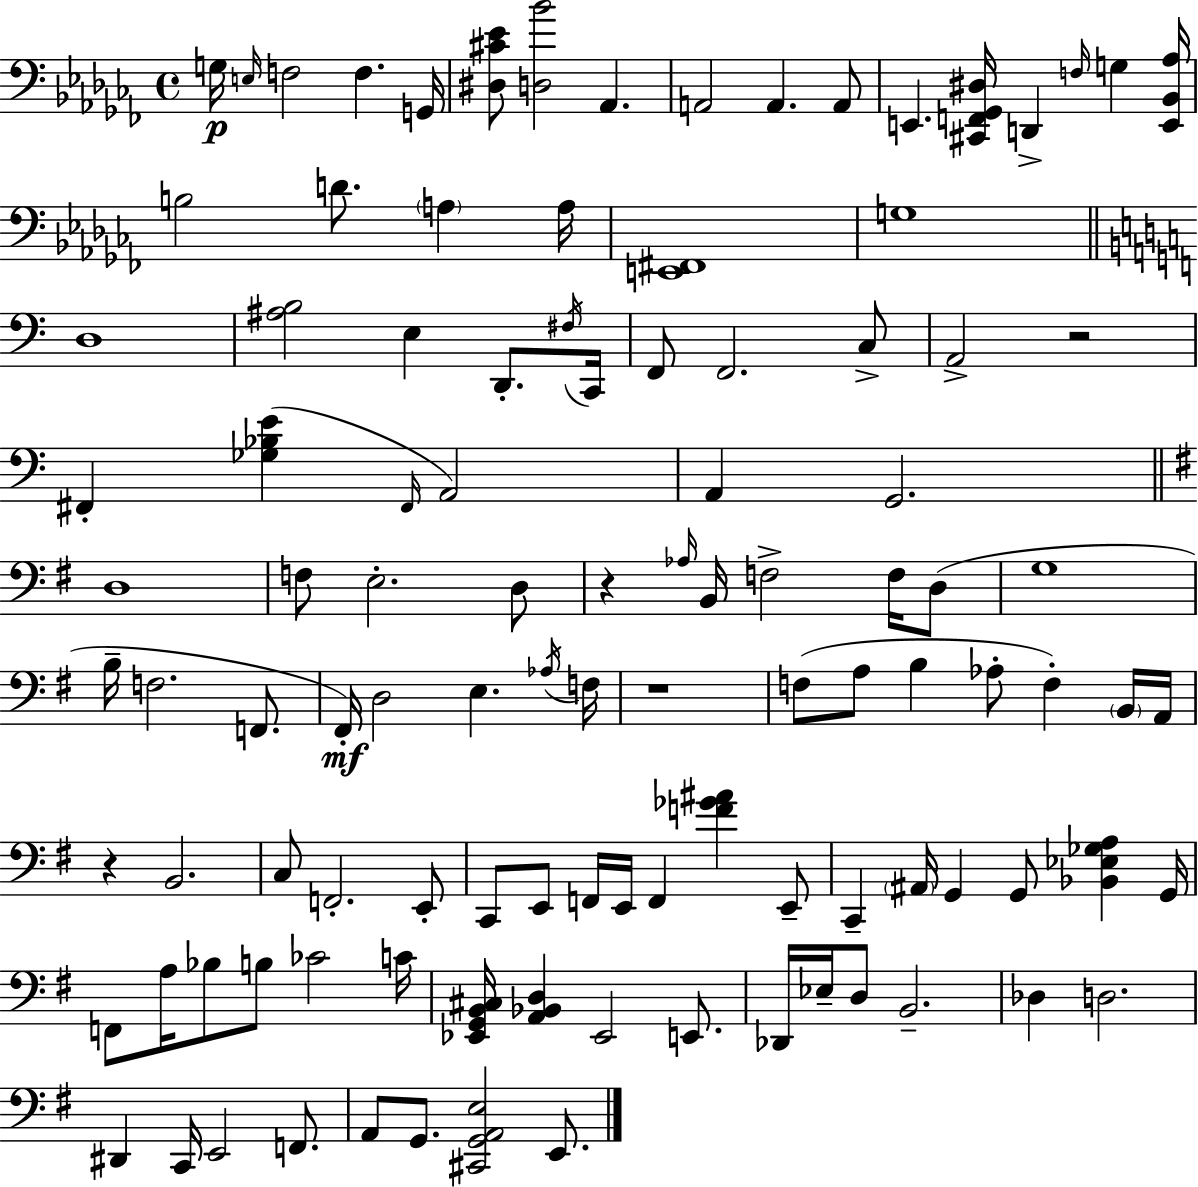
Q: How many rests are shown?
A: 4